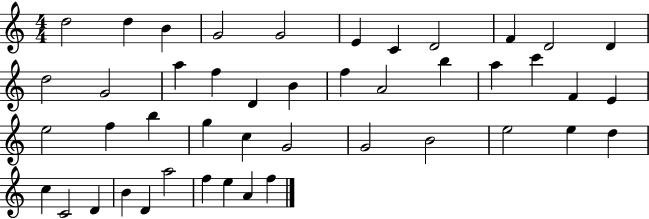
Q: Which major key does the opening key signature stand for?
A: C major